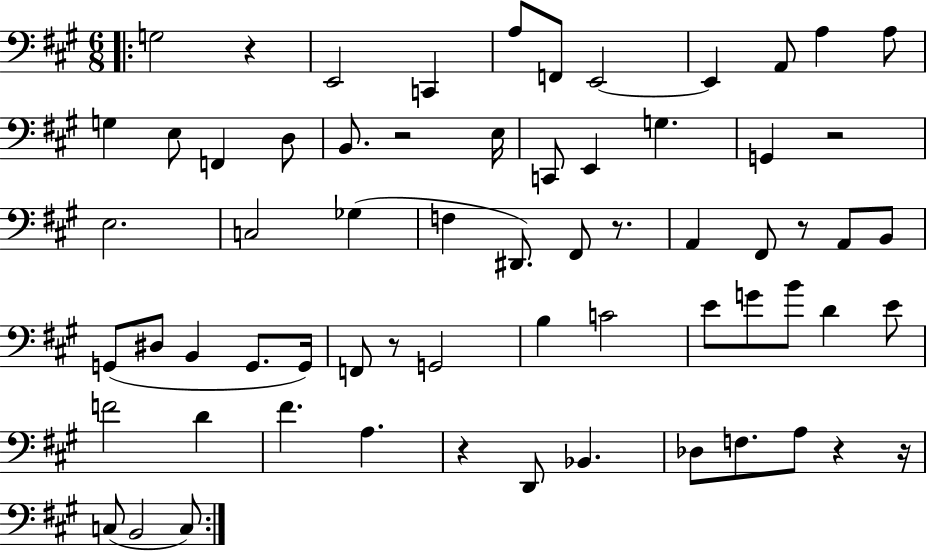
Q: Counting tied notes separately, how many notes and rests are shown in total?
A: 65